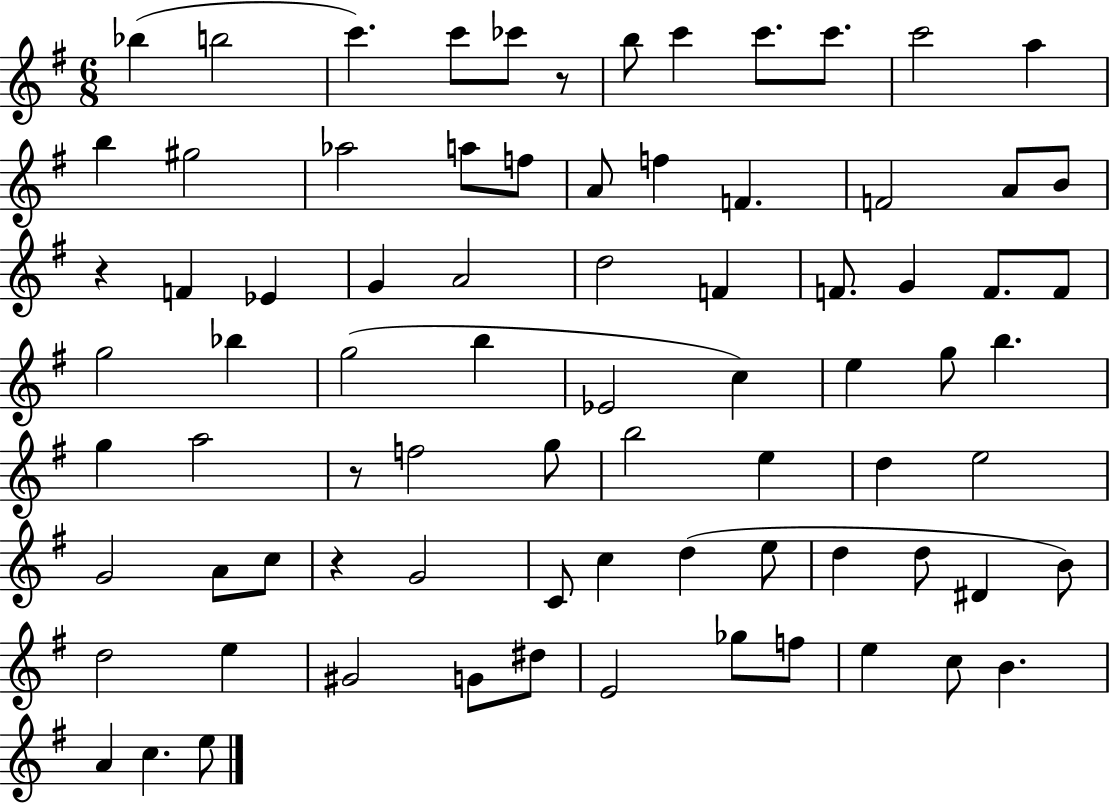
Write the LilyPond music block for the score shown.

{
  \clef treble
  \numericTimeSignature
  \time 6/8
  \key g \major
  bes''4( b''2 | c'''4.) c'''8 ces'''8 r8 | b''8 c'''4 c'''8. c'''8. | c'''2 a''4 | \break b''4 gis''2 | aes''2 a''8 f''8 | a'8 f''4 f'4. | f'2 a'8 b'8 | \break r4 f'4 ees'4 | g'4 a'2 | d''2 f'4 | f'8. g'4 f'8. f'8 | \break g''2 bes''4 | g''2( b''4 | ees'2 c''4) | e''4 g''8 b''4. | \break g''4 a''2 | r8 f''2 g''8 | b''2 e''4 | d''4 e''2 | \break g'2 a'8 c''8 | r4 g'2 | c'8 c''4 d''4( e''8 | d''4 d''8 dis'4 b'8) | \break d''2 e''4 | gis'2 g'8 dis''8 | e'2 ges''8 f''8 | e''4 c''8 b'4. | \break a'4 c''4. e''8 | \bar "|."
}